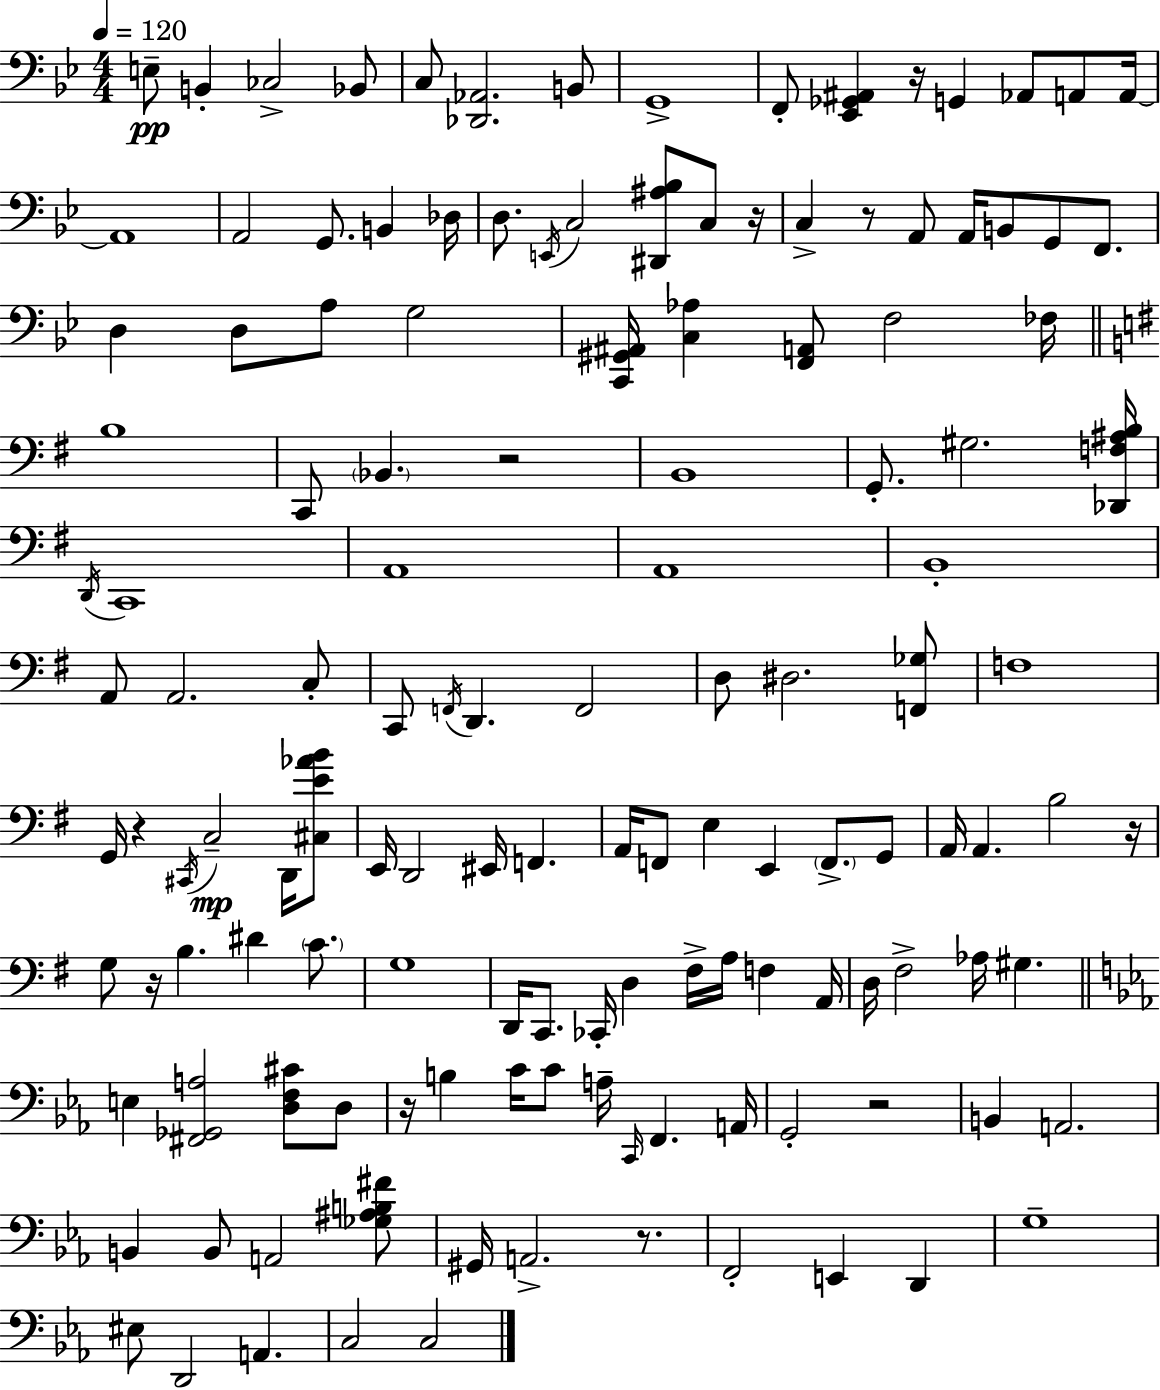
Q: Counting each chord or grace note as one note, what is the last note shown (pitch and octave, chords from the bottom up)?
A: C3